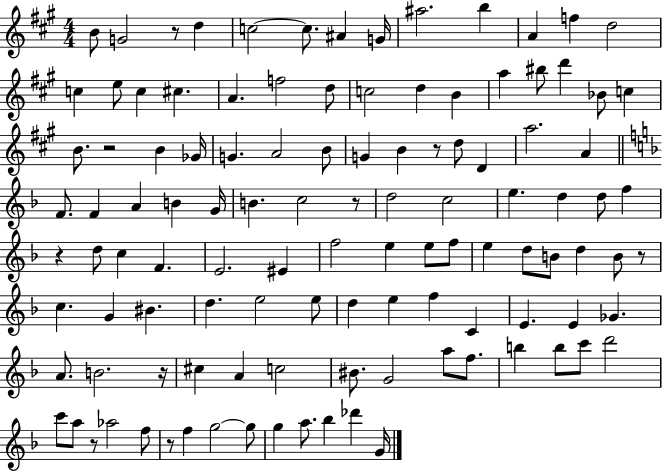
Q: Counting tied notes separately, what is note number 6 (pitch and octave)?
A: A#4